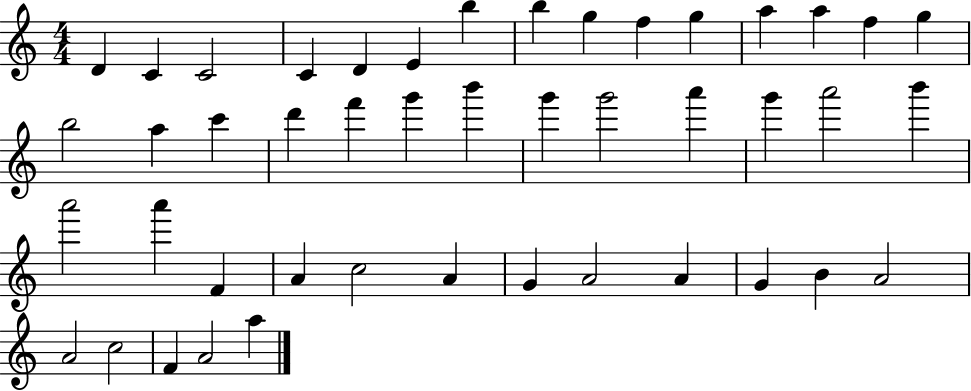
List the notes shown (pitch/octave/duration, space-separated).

D4/q C4/q C4/h C4/q D4/q E4/q B5/q B5/q G5/q F5/q G5/q A5/q A5/q F5/q G5/q B5/h A5/q C6/q D6/q F6/q G6/q B6/q G6/q G6/h A6/q G6/q A6/h B6/q A6/h A6/q F4/q A4/q C5/h A4/q G4/q A4/h A4/q G4/q B4/q A4/h A4/h C5/h F4/q A4/h A5/q